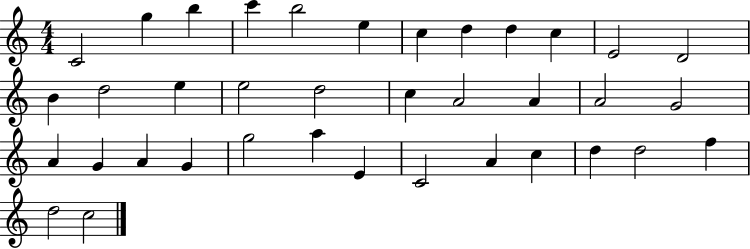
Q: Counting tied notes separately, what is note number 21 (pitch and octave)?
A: A4